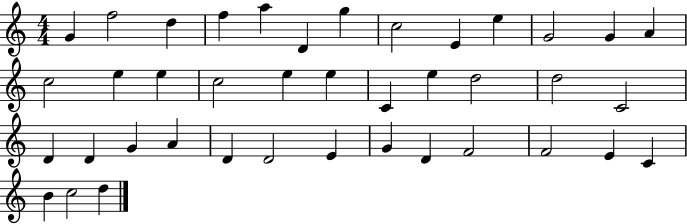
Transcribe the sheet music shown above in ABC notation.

X:1
T:
M:4/4
L:1/8
K:C
G2 f4 d2 | f2 a2 D2 g2 | c4 E2 e2 | G4 G2 A2 |
c4 e2 e2 | c4 e2 e2 | C2 e2 d4 | d4 C4 |
D2 D2 G2 A2 | D2 D4 E2 | G2 D2 F4 | F4 E2 C2 |
B2 c4 d2 |]